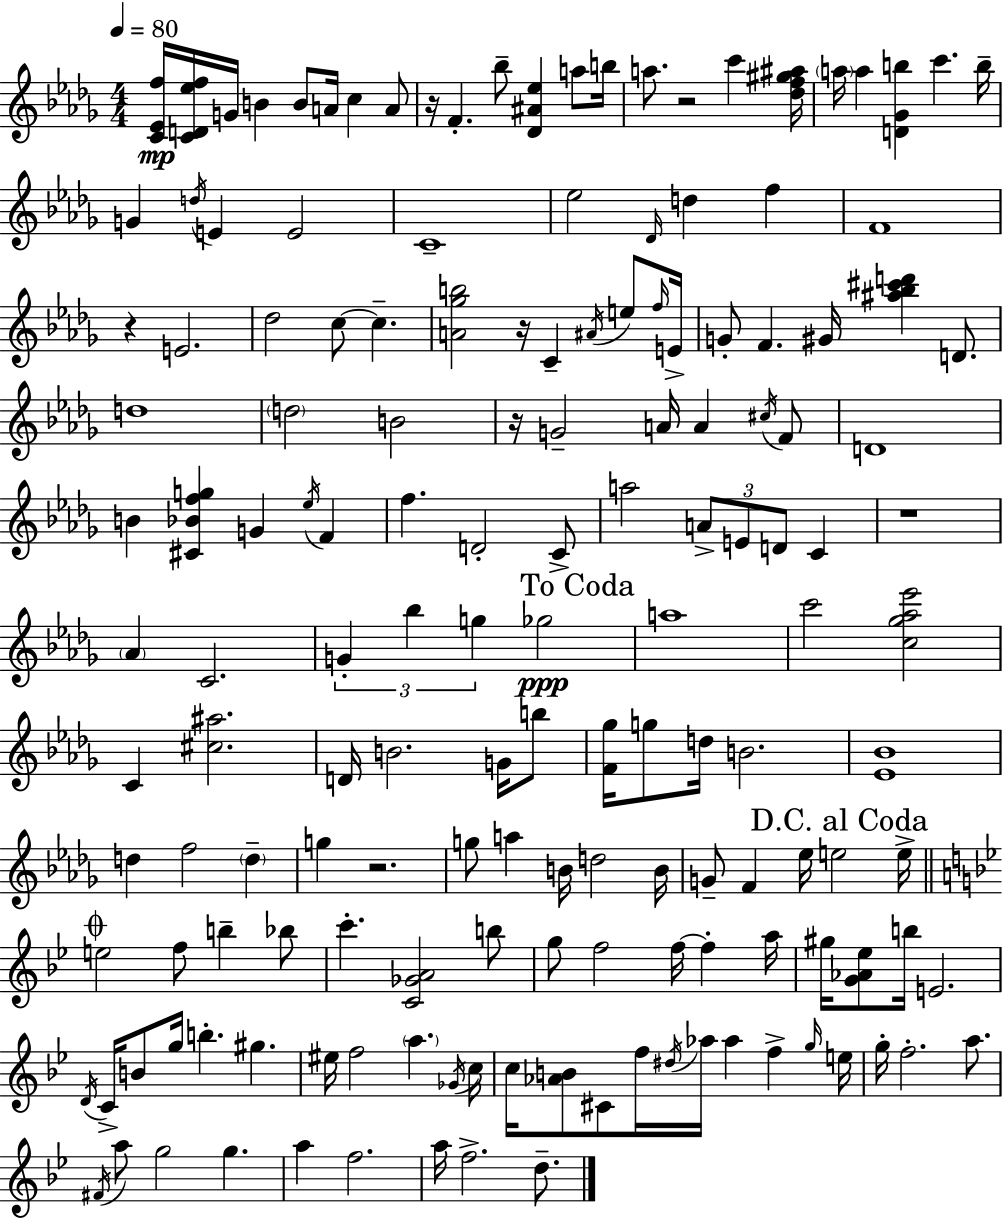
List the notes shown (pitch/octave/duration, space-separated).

[C4,Eb4,F5]/s [C4,D4,Eb5,F5]/s G4/s B4/q B4/e A4/s C5/q A4/e R/s F4/q. Bb5/e [Db4,A#4,Eb5]/q A5/e B5/s A5/e. R/h C6/q [Db5,F5,G#5,A#5]/s A5/s A5/q [D4,Gb4,B5]/q C6/q. B5/s G4/q {D5/s} E4/q E4/h C4/w Eb5/h {Db4/s} D5/q F5/q F4/w R/q E4/h. Db5/h C5/e C5/q. [A4,Gb5,B5]/h R/s C4/q {A#4/s} E5/e {F5/s} E4/s G4/e F4/q. G#4/s [A#5,Bb5,C#6,D6]/q D4/e. D5/w D5/h B4/h R/s G4/h A4/s A4/q {C#5/s} F4/e D4/w B4/q [C#4,Bb4,F5,G5]/q G4/q {Eb5/s} F4/q F5/q. D4/h C4/e A5/h 3(A4/e E4/e D4/e) C4/q R/w Ab4/q C4/h. 3(G4/q Bb5/q G5/q) Gb5/h A5/w C6/h [C5,Gb5,Ab5,Eb6]/h C4/q [C#5,A#5]/h. D4/s B4/h. G4/s B5/e [F4,Gb5]/s G5/e D5/s B4/h. [Eb4,Bb4]/w D5/q F5/h D5/q G5/q R/h. G5/e A5/q B4/s D5/h B4/s G4/e F4/q Eb5/s E5/h E5/s E5/h F5/e B5/q Bb5/e C6/q. [C4,Gb4,A4]/h B5/e G5/e F5/h F5/s F5/q A5/s G#5/s [G4,Ab4,Eb5]/e B5/s E4/h. {D4/s} C4/s B4/e G5/s B5/q. G#5/q. E#5/s F5/h A5/q. {Gb4/s} C5/s C5/s [Ab4,B4]/e C#4/e F5/s {D#5/s} Ab5/s Ab5/q F5/q {G5/s} E5/s G5/s F5/h. A5/e. {F#4/s} A5/e G5/h G5/q. A5/q F5/h. A5/s F5/h. D5/e.